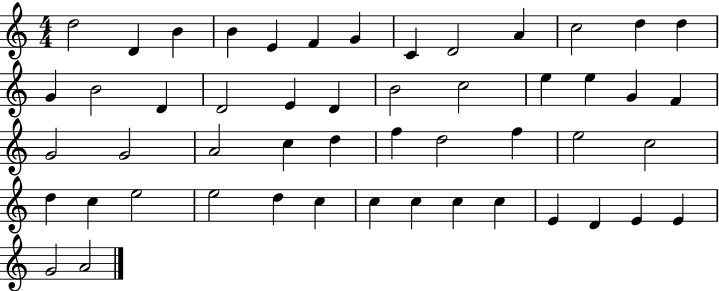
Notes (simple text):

D5/h D4/q B4/q B4/q E4/q F4/q G4/q C4/q D4/h A4/q C5/h D5/q D5/q G4/q B4/h D4/q D4/h E4/q D4/q B4/h C5/h E5/q E5/q G4/q F4/q G4/h G4/h A4/h C5/q D5/q F5/q D5/h F5/q E5/h C5/h D5/q C5/q E5/h E5/h D5/q C5/q C5/q C5/q C5/q C5/q E4/q D4/q E4/q E4/q G4/h A4/h